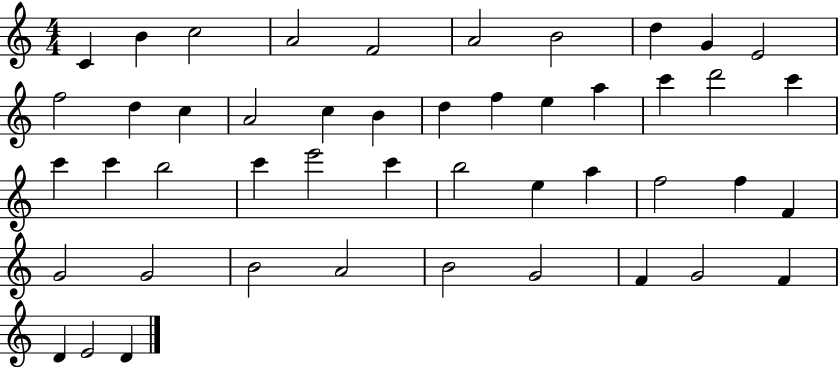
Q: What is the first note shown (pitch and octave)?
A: C4